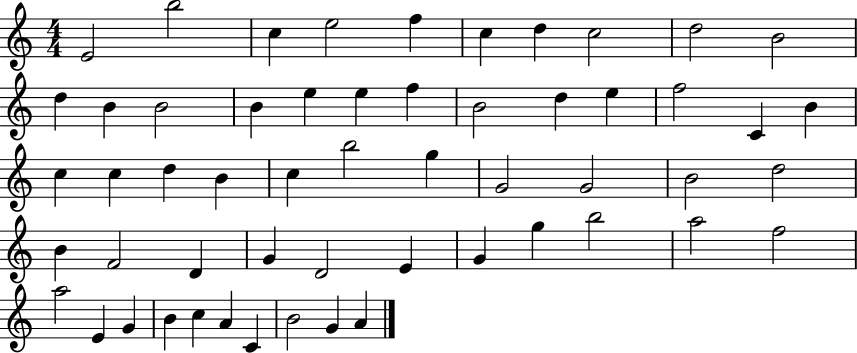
E4/h B5/h C5/q E5/h F5/q C5/q D5/q C5/h D5/h B4/h D5/q B4/q B4/h B4/q E5/q E5/q F5/q B4/h D5/q E5/q F5/h C4/q B4/q C5/q C5/q D5/q B4/q C5/q B5/h G5/q G4/h G4/h B4/h D5/h B4/q F4/h D4/q G4/q D4/h E4/q G4/q G5/q B5/h A5/h F5/h A5/h E4/q G4/q B4/q C5/q A4/q C4/q B4/h G4/q A4/q